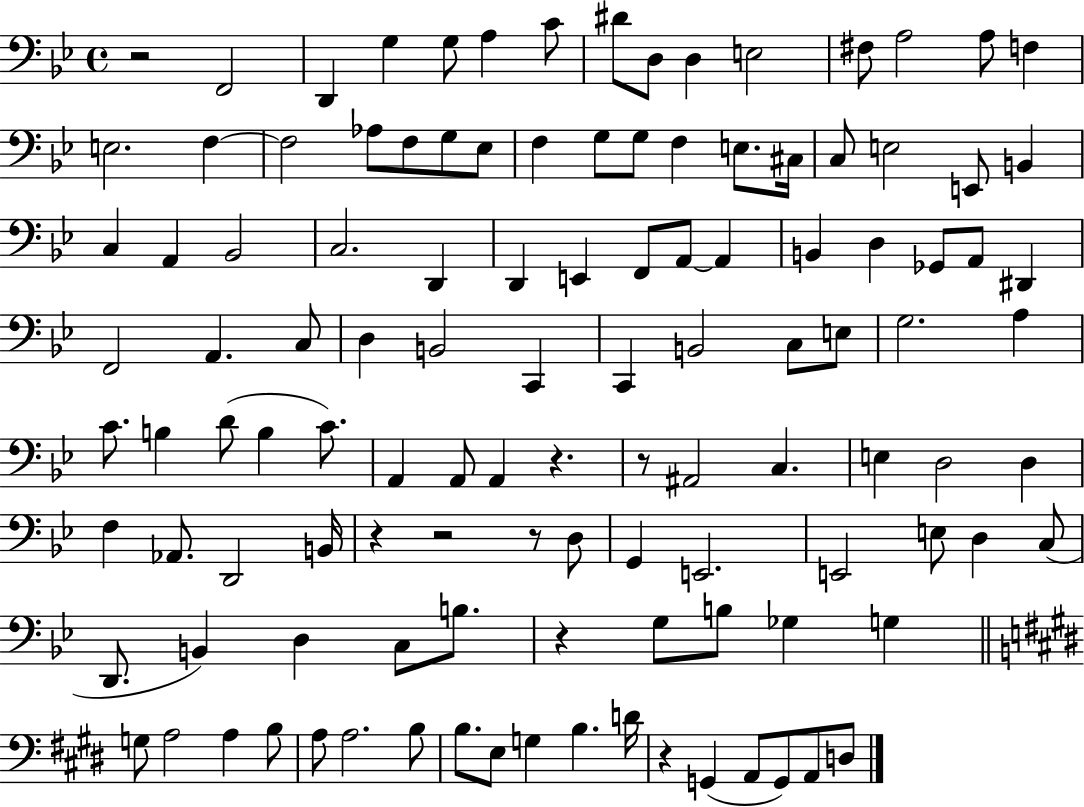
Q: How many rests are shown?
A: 8